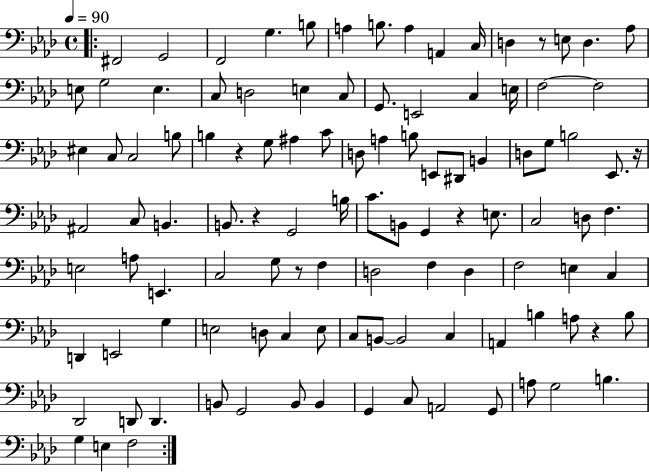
F#2/h G2/h F2/h G3/q. B3/e A3/q B3/e. A3/q A2/q C3/s D3/q R/e E3/e D3/q. Ab3/e E3/e G3/h E3/q. C3/e D3/h E3/q C3/e G2/e. E2/h C3/q E3/s F3/h F3/h E#3/q C3/e C3/h B3/e B3/q R/q G3/e A#3/q C4/e D3/e A3/q B3/e E2/e D#2/e B2/q D3/e G3/e B3/h Eb2/e. R/s A#2/h C3/e B2/q. B2/e. R/q G2/h B3/s C4/e. B2/e G2/q R/q E3/e. C3/h D3/e F3/q. E3/h A3/e E2/q. C3/h G3/e R/e F3/q D3/h F3/q D3/q F3/h E3/q C3/q D2/q E2/h G3/q E3/h D3/e C3/q E3/e C3/e B2/e B2/h C3/q A2/q B3/q A3/e R/q B3/e Db2/h D2/e D2/q. B2/e G2/h B2/e B2/q G2/q C3/e A2/h G2/e A3/e G3/h B3/q. G3/q E3/q F3/h